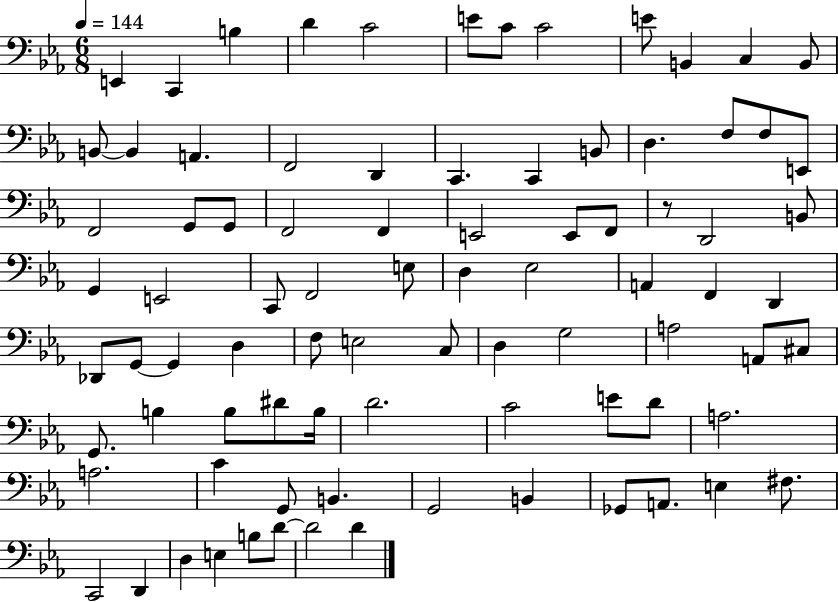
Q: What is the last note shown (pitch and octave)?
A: D4